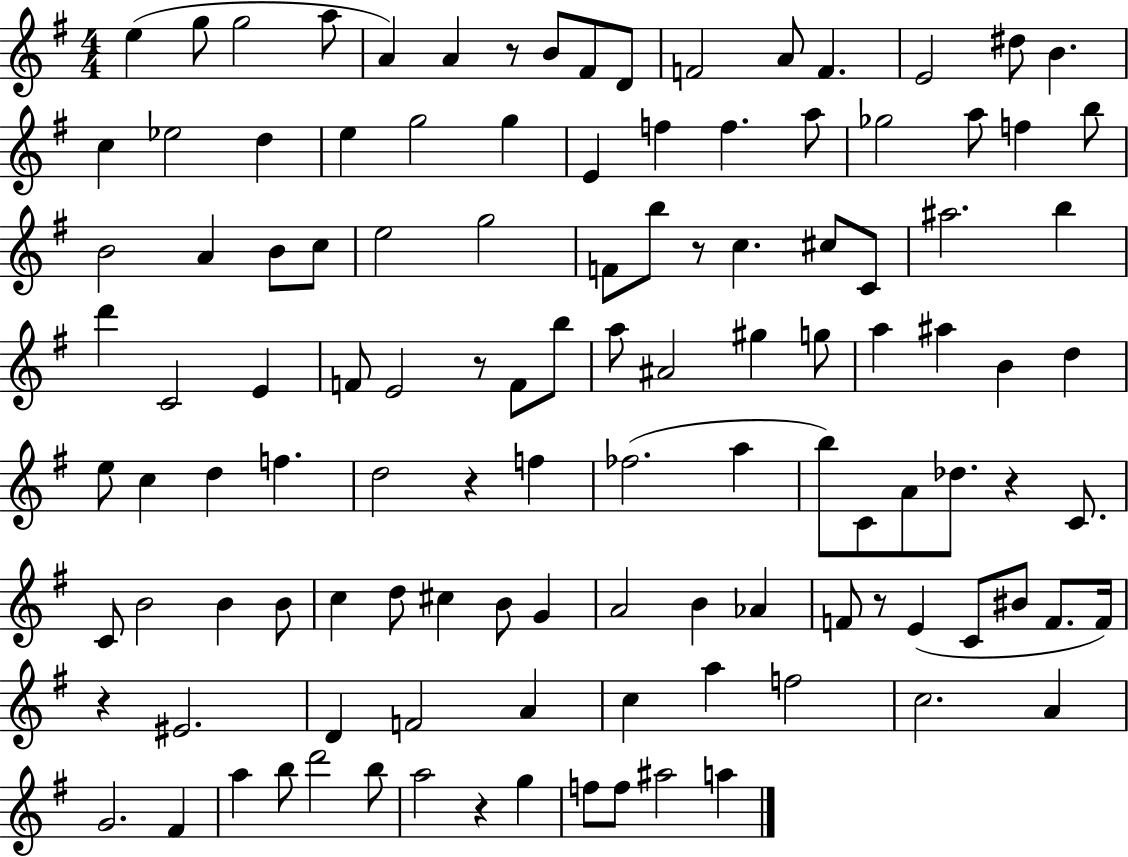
X:1
T:
M:4/4
L:1/8
K:G
(e2 g g4 a | A2) A2 z B F D | =F4 A =F3 | E4 ^d B3 |
c2 _e4 d2 | e2 g4 g2 | E2 =f2 =f3 a | _g4 a =f2 b |
B4 A2 B c | e4 g4 | =F b z c3 ^c =C | ^a6 b2 |
d'2 C4 E2 | =F E4 z =F b | a ^A4 ^g2 =g | a2 ^a2 B2 d2 |
e c2 d2 =f3 | d4 z2 =f2 | (_f6 a2 | b) C A _d3/2 z2 C3/2 |
C B4 B2 B | c2 d ^c2 B G2 | A4 B2 _A2 | =F z (E2 C ^B =F3/2 =F/2) |
z2 ^E6 | D2 =F4 A2 | c2 a2 =f4 | c6 A2 |
G6 F2 | a2 b d'4 b | a4 z2 g2 | =f =f ^a4 =a2 |]